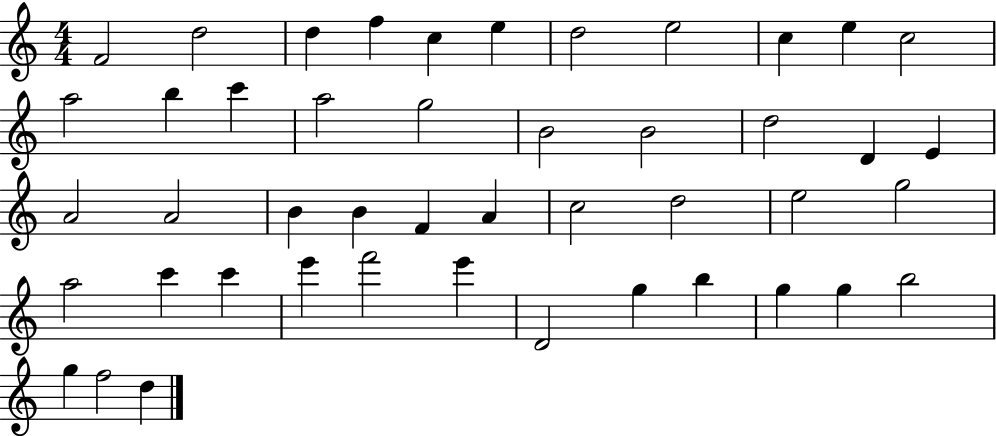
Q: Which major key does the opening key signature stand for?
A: C major